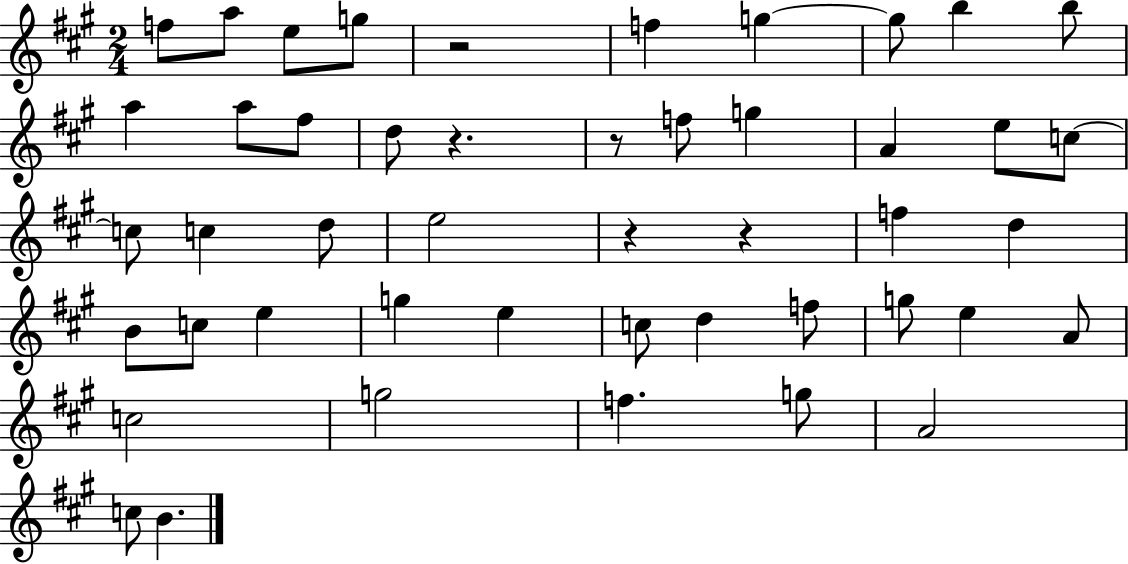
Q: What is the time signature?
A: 2/4